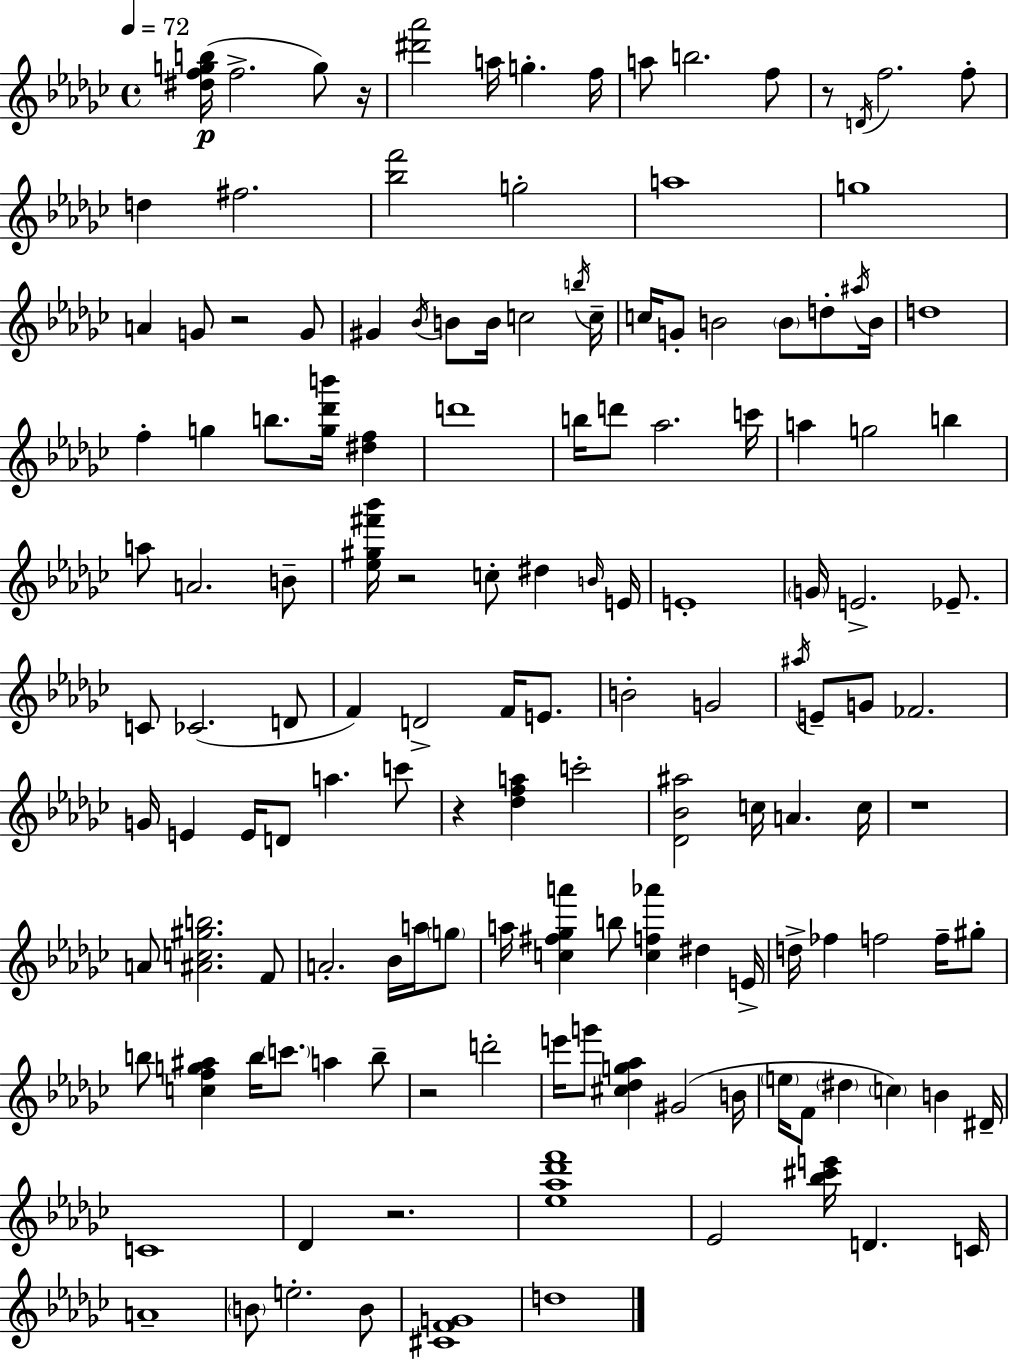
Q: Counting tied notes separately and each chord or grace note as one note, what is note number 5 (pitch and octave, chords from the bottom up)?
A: A5